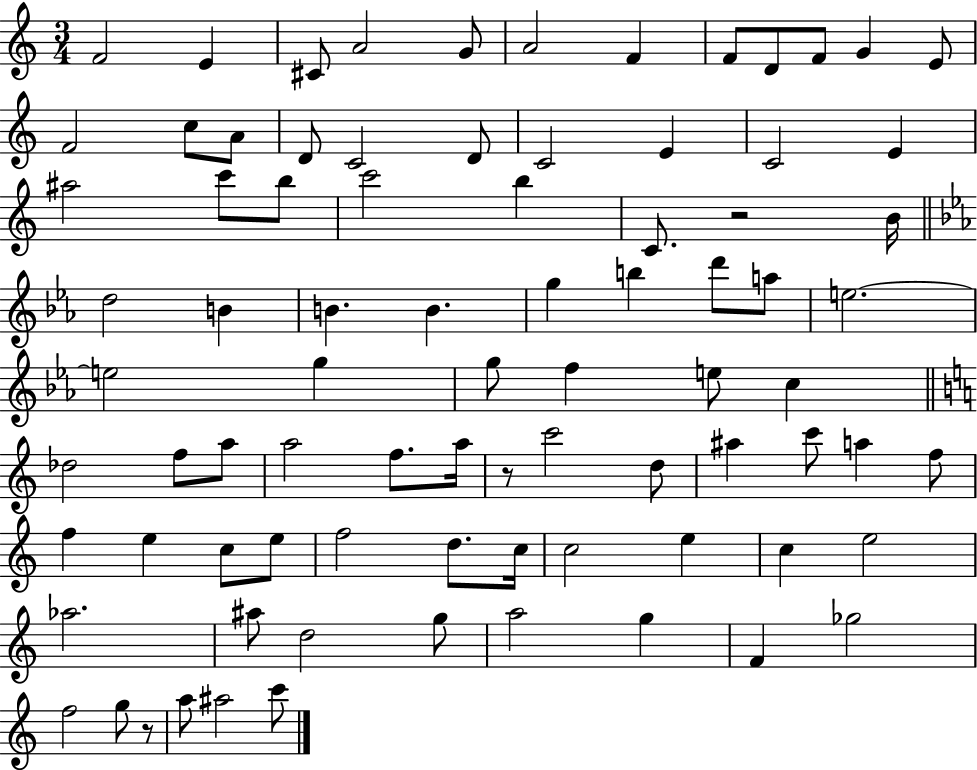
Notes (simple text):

F4/h E4/q C#4/e A4/h G4/e A4/h F4/q F4/e D4/e F4/e G4/q E4/e F4/h C5/e A4/e D4/e C4/h D4/e C4/h E4/q C4/h E4/q A#5/h C6/e B5/e C6/h B5/q C4/e. R/h B4/s D5/h B4/q B4/q. B4/q. G5/q B5/q D6/e A5/e E5/h. E5/h G5/q G5/e F5/q E5/e C5/q Db5/h F5/e A5/e A5/h F5/e. A5/s R/e C6/h D5/e A#5/q C6/e A5/q F5/e F5/q E5/q C5/e E5/e F5/h D5/e. C5/s C5/h E5/q C5/q E5/h Ab5/h. A#5/e D5/h G5/e A5/h G5/q F4/q Gb5/h F5/h G5/e R/e A5/e A#5/h C6/e